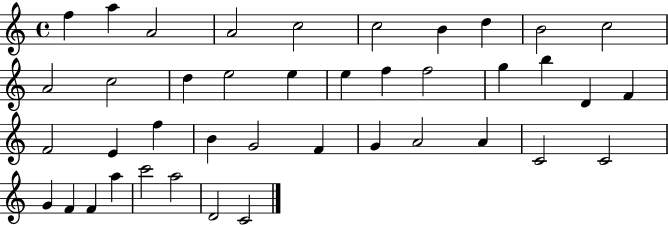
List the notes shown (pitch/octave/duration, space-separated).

F5/q A5/q A4/h A4/h C5/h C5/h B4/q D5/q B4/h C5/h A4/h C5/h D5/q E5/h E5/q E5/q F5/q F5/h G5/q B5/q D4/q F4/q F4/h E4/q F5/q B4/q G4/h F4/q G4/q A4/h A4/q C4/h C4/h G4/q F4/q F4/q A5/q C6/h A5/h D4/h C4/h